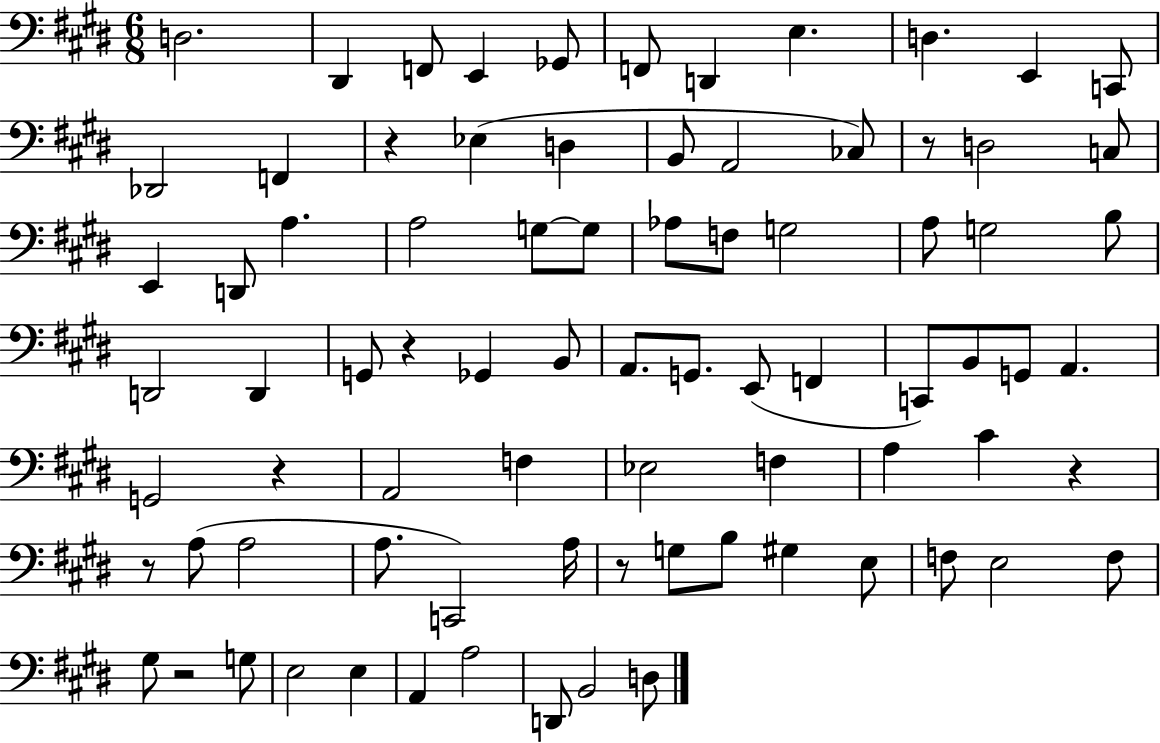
X:1
T:
M:6/8
L:1/8
K:E clef=bass
=D,6 | D,,2 =F,, E,,2 _G,, | =F,, =D,,2 E,3 | =D,3 E,,2 =C,, |
_D,,4 =F,,2 | z2 (_E,2 =D,2 | B,, A,,4 _C,) | z =D,4 =C, |
E,,2 =D,, A,3 | A,4 =G,- =G, | _A, =F, =G,4 | A, =G,4 B, |
=D,,4 =D,,2 | =G,, z2 _G,,2 B,, | A,,3/2 =G,,3/2 (E,, =F,,2 | =C,,) B,, =G,, A,,3 |
=G,,4 z2 | A,,4 =F,2 | _E,4 =F,2 | A,2 C2 z2 |
z (A, A,4 | A,3/2 =C,,4) A,/2 | z =G, B, ^G,2 E, | =F, E,4 =F, |
G, z4 =G, | E,4 E,2 | A,,2 A,4 | =D,, B,,4 =D, |]